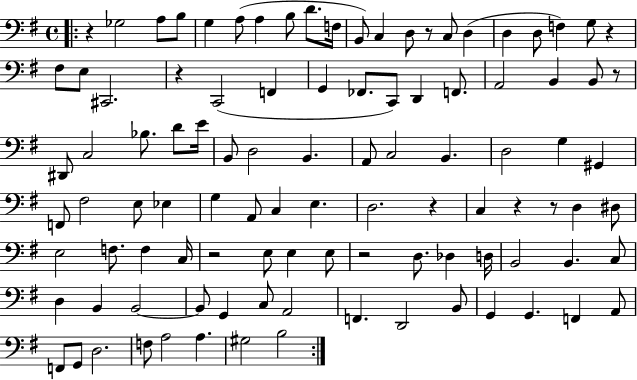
X:1
T:
M:C
L:1/8
K:G clef=bass
|: z2 _G,4 A, B, | G,2 (A, A,2 B, D3/2 =F,/2 | B,,) C,2 D, z C, (D,2 | D,2 D, =F,2) G, z2 |
F, E, ^C,,6 | z2 (C,,4 =F,,2 | G,,2 _F,,3/2 C,,) D,,2 =F,,3/2 | A,,4 B,,2 B,, z |
^D,, C,4 _B,3/2 =D E/2 | B,, D,4 B,,3 | A,, C,4 B,,3 | D,4 G,2 ^G,,2 |
=F,, ^F,4 E, _E,2 | G,2 A,, C,2 E,3 | D,6 z2 | C,2 z2 z D,2 ^D, |
E,4 =F,3/2 =F,2 C,/2 | z4 E, E,2 E, | z4 D,3/2 _D,2 =D,/2 | B,,4 B,,3 C, |
D,2 B,,2 B,,4- | B,, G,,2 C, A,,4 | =F,,3 D,,4 B,, | G,,2 G,,3 =F,,2 A,, |
=F,, G,, D,6 | =F, A,4 A,3 | ^G,4 B,4 :|